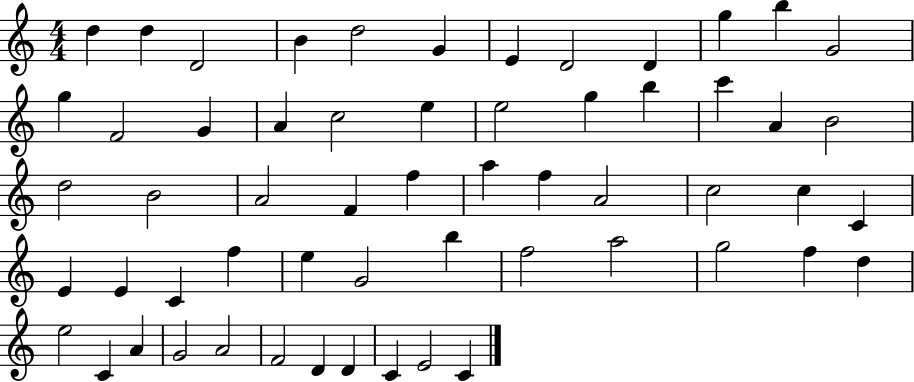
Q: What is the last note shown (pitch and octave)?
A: C4